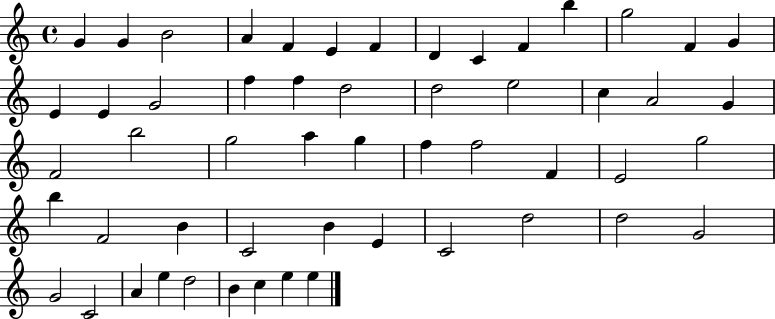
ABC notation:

X:1
T:
M:C
L:1/8
K:C
G2 G2 B4 | A2 F2 E2 F2 | D2 C2 F2 b2 | g4 F2 G2 |
E2 E2 G4 | f2 f2 d4 | d4 e4 | c2 A4 G2 |
F4 b4 | g4 a2 g2 | f2 f4 F2 | E4 g4 |
b2 F4 B2 | C4 B2 E2 | C4 d4 | d4 G4 |
G4 C4 | A2 e2 d4 | B2 c2 e2 e2 |]